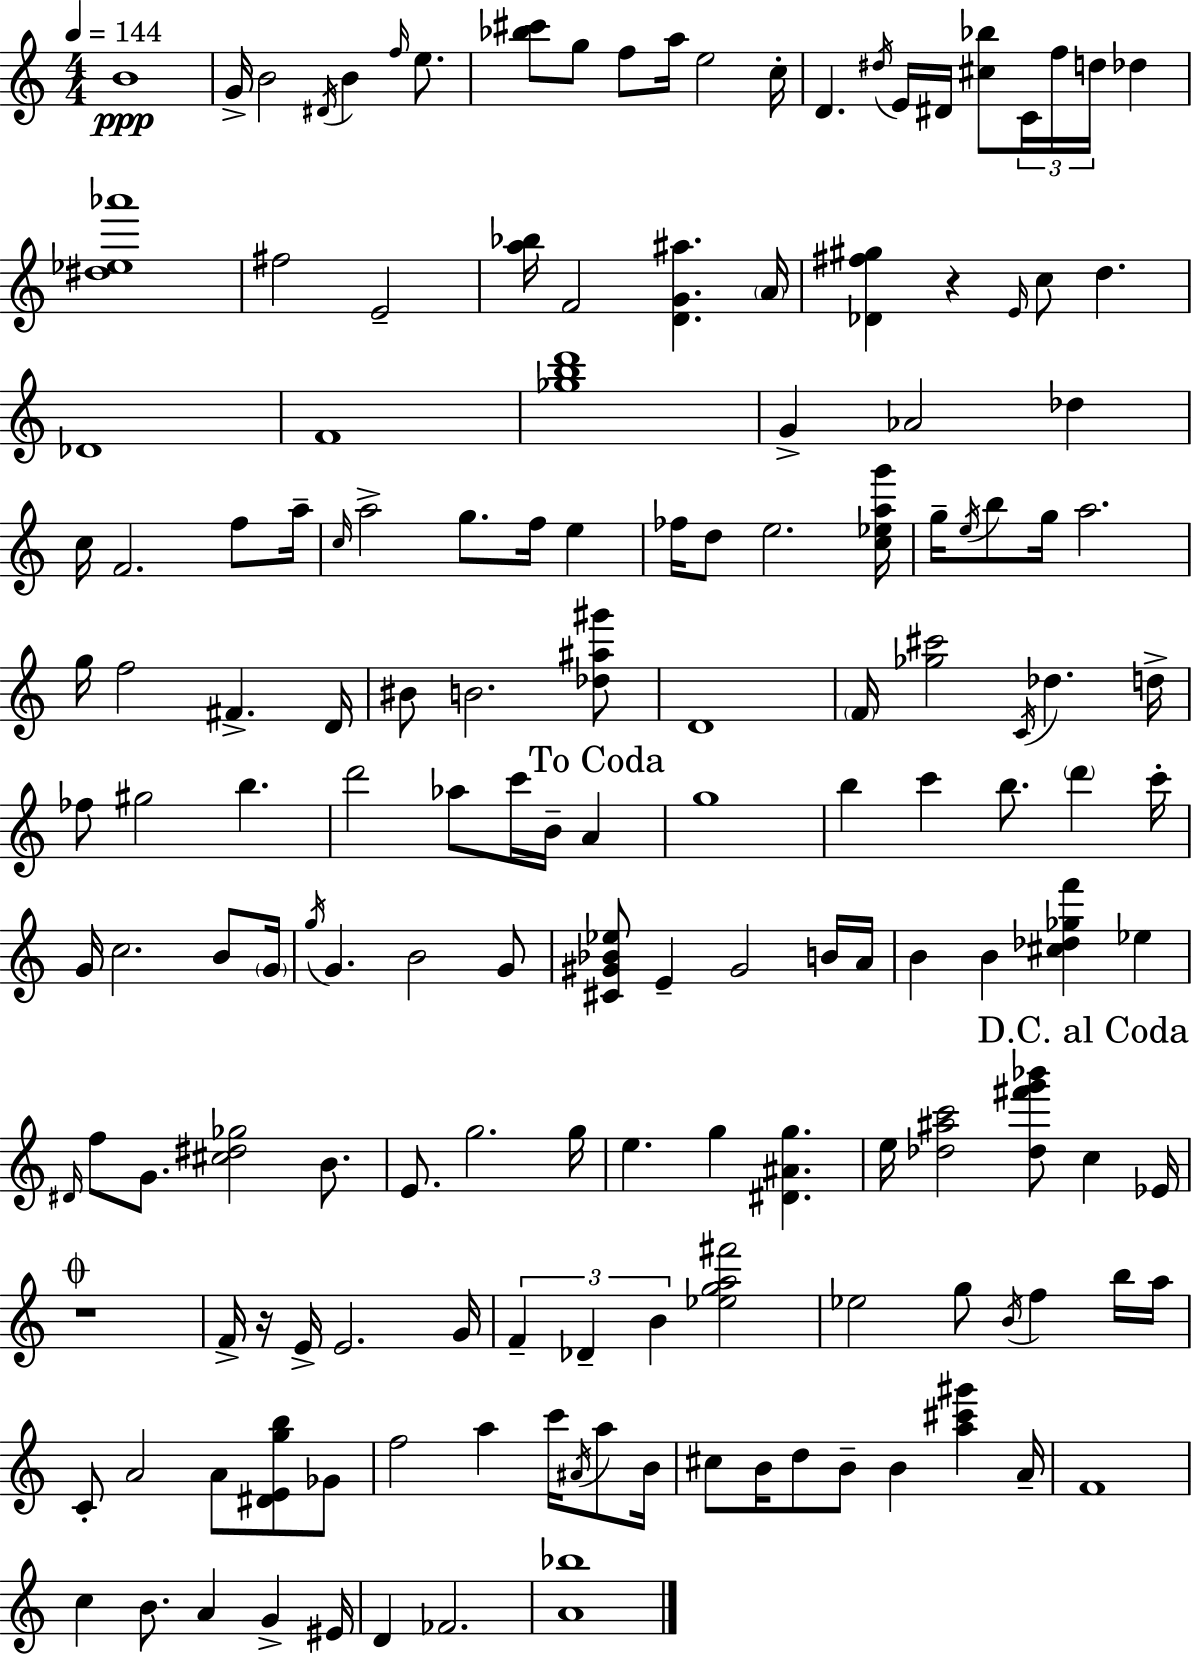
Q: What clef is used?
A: treble